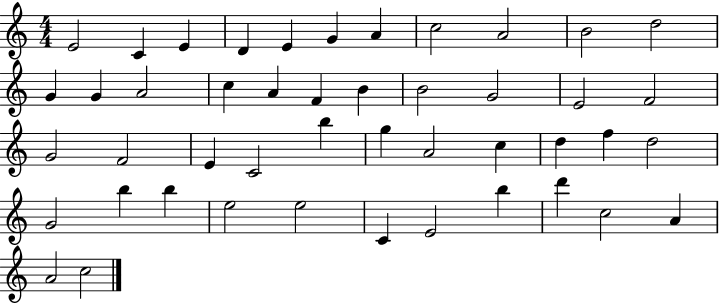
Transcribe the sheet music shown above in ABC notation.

X:1
T:
M:4/4
L:1/8
K:C
E4 C2 E2 | D2 E2 G2 A2 | c4 A4 | B4 d4 |
G2 G2 A4 | c2 A2 F2 B2 | B4 G4 | E4 F4 |
G4 F4 | E2 C4 b2 | g2 A4 c2 | d2 f2 d4 |
G4 b2 b2 | e4 e4 | C2 E4 b2 | d'2 c4 A2 |
A4 c4 |]